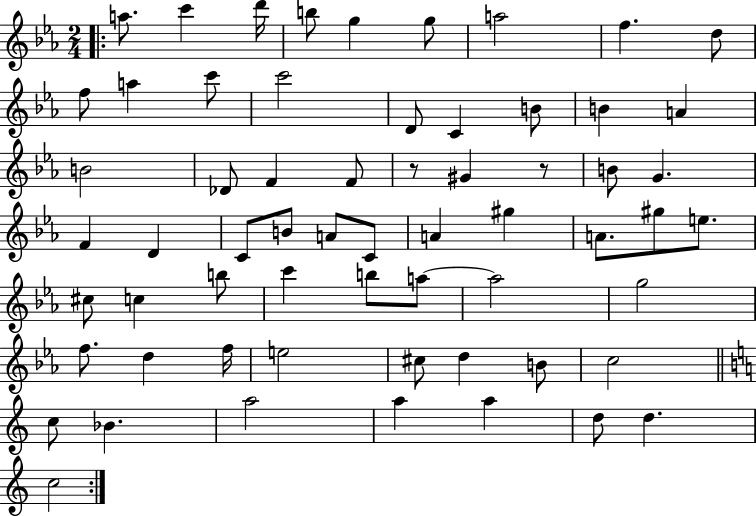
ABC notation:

X:1
T:
M:2/4
L:1/8
K:Eb
|: =a3/2 c'2 d'/2 | =b g2 g | =a4 | f3 d |
f =a2 c' | c'4 | D C2 =B | =B2 =A2 |
=B4 | _D F2 F | z ^G2 z | =B G3 |
F2 D2 | C =B =A C | =A2 ^g2 | =A3/2 ^g =e3/2 |
^c =c2 =b | c'2 =b =a- | =a4 | g4 |
f3/2 d2 f/2 | =e4 | ^c d2 =B | c4 ||
K:C
c _B3 | a4 | a2 a2 | d d3 |
c4 :|